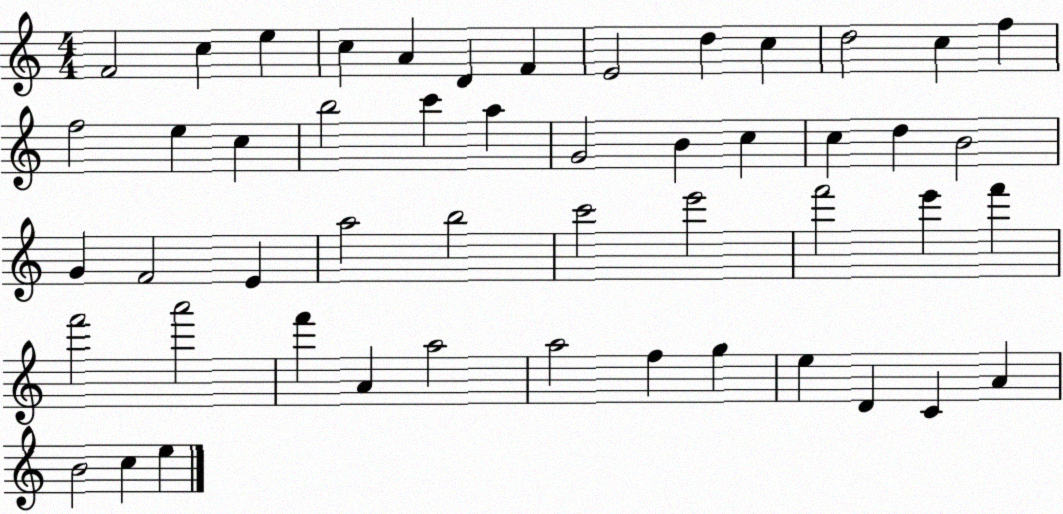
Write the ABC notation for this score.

X:1
T:
M:4/4
L:1/8
K:C
F4 c2 e2 | c2 A2 D2 F2 | E4 d2 c2 | d4 c2 f2 |
f4 e2 c2 | b4 c'2 a2 | G4 B2 c2 | c2 d2 B4 |
G2 F4 E2 | a4 b4 | c'4 e'4 | f'4 e'2 f'2 |
f'4 a'4 | f'2 A2 a4 | a4 f2 g2 | e2 D2 C2 A2 |
B4 c2 e2 |]